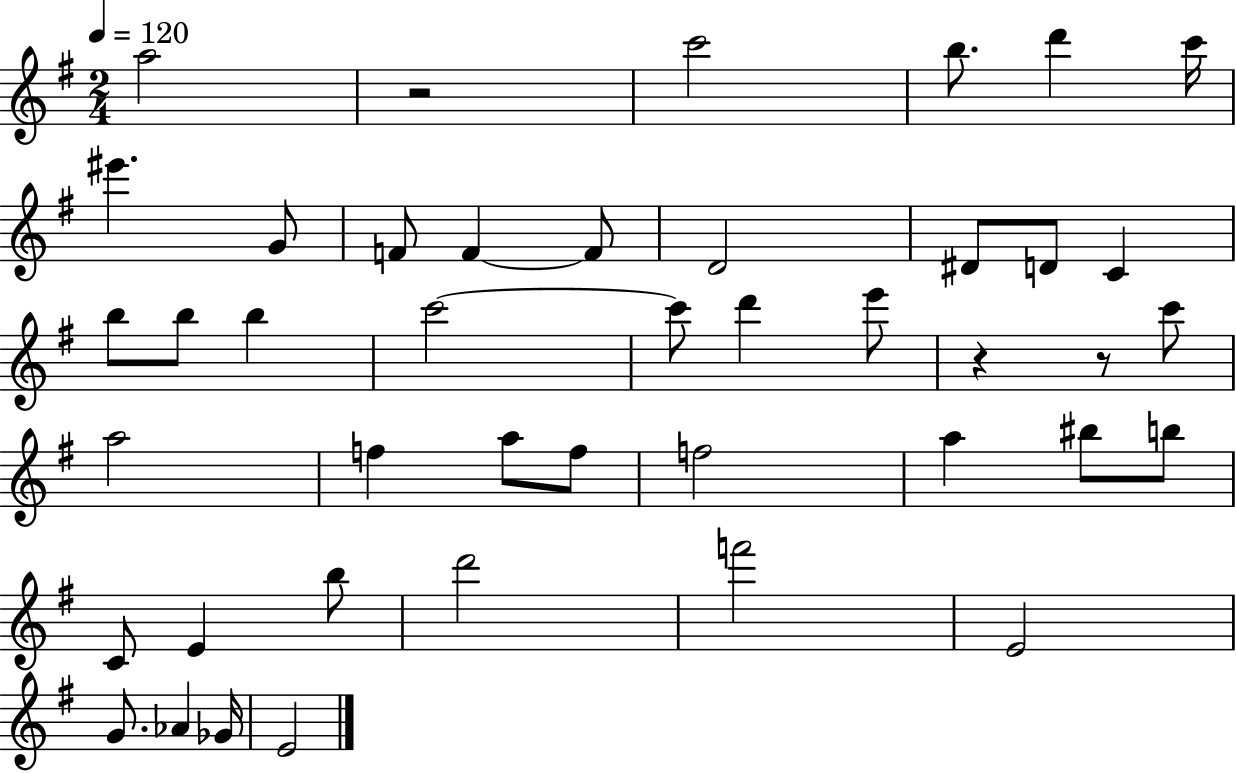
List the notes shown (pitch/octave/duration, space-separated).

A5/h R/h C6/h B5/e. D6/q C6/s E#6/q. G4/e F4/e F4/q F4/e D4/h D#4/e D4/e C4/q B5/e B5/e B5/q C6/h C6/e D6/q E6/e R/q R/e C6/e A5/h F5/q A5/e F5/e F5/h A5/q B#5/e B5/e C4/e E4/q B5/e D6/h F6/h E4/h G4/e. Ab4/q Gb4/s E4/h